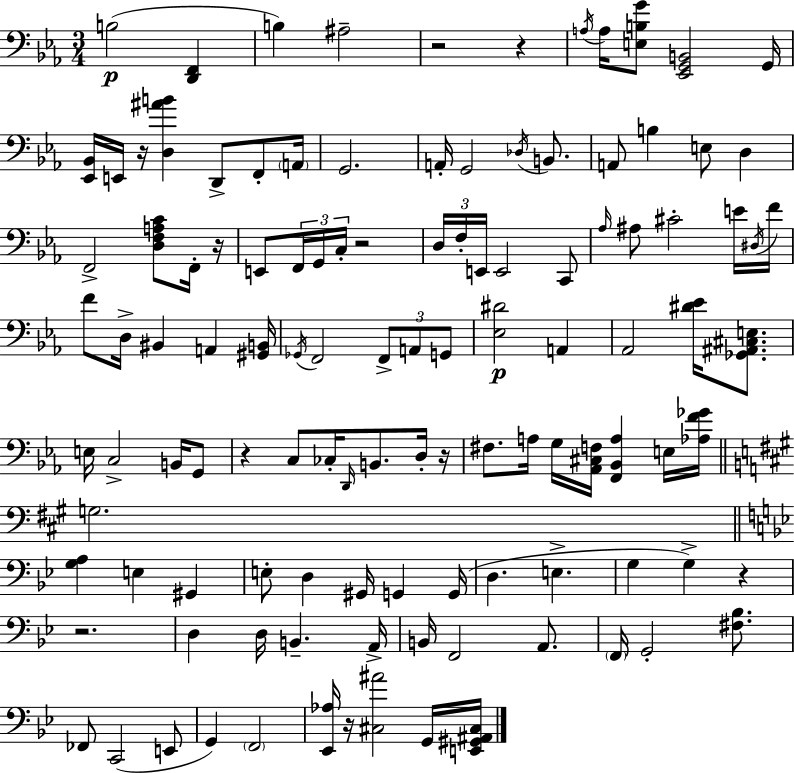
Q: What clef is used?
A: bass